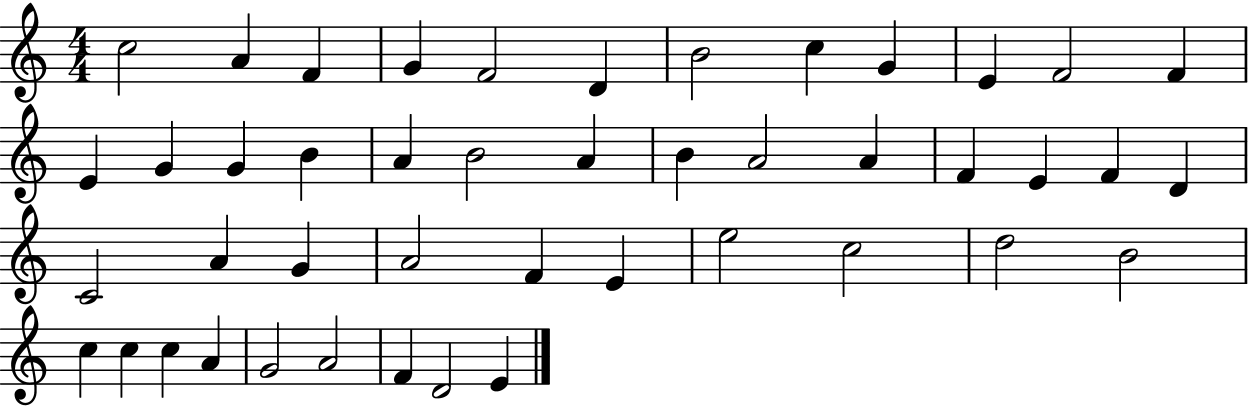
C5/h A4/q F4/q G4/q F4/h D4/q B4/h C5/q G4/q E4/q F4/h F4/q E4/q G4/q G4/q B4/q A4/q B4/h A4/q B4/q A4/h A4/q F4/q E4/q F4/q D4/q C4/h A4/q G4/q A4/h F4/q E4/q E5/h C5/h D5/h B4/h C5/q C5/q C5/q A4/q G4/h A4/h F4/q D4/h E4/q